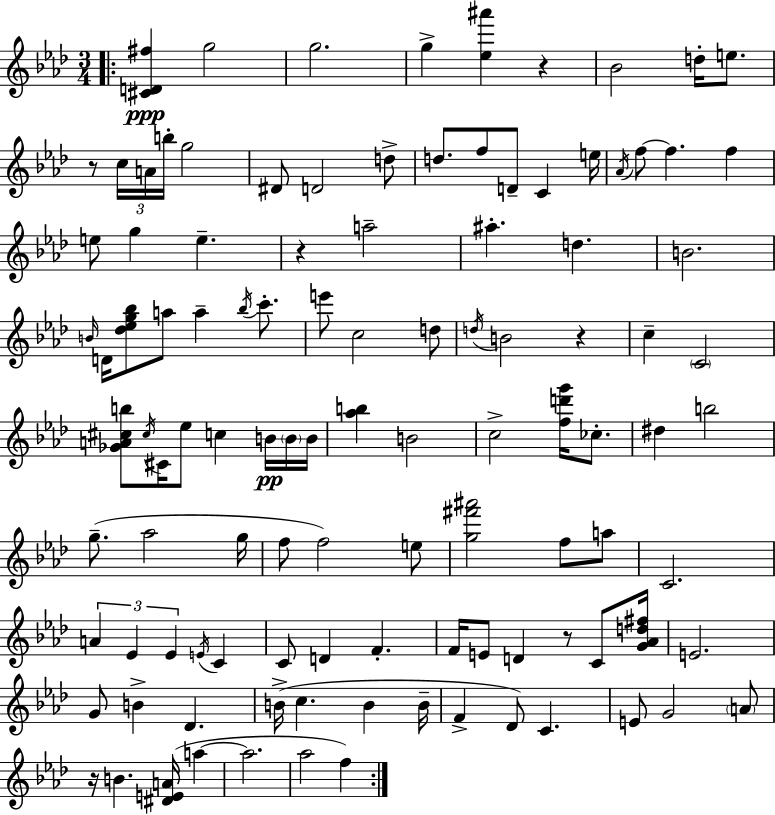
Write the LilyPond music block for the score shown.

{
  \clef treble
  \numericTimeSignature
  \time 3/4
  \key aes \major
  \repeat volta 2 { \bar ".|:" <cis' d' fis''>4\ppp g''2 | g''2. | g''4-> <ees'' ais'''>4 r4 | bes'2 d''16-. e''8. | \break r8 \tuplet 3/2 { c''16 a'16 b''16-. } g''2 | dis'8 d'2 d''8-> | d''8. f''8 d'8-- c'4 e''16 | \acciaccatura { aes'16 } f''8~ f''4. f''4 | \break e''8 g''4 e''4.-- | r4 a''2-- | ais''4.-. d''4. | b'2. | \break \grace { b'16 } d'16 <des'' ees'' g'' bes''>8 a''8 a''4-- \acciaccatura { bes''16 } c'''8.-. | e'''8 c''2 d''8 | \acciaccatura { d''16 } b'2 r4 | c''4-- \parenthesize c'2 | \break <ges' a' cis'' b''>8 \acciaccatura { cis''16 } cis'16 ees''8 c''4 b'16\pp \parenthesize b'16 b'16 | <aes'' b''>4 b'2 | c''2-> <f'' d''' g'''>16 ces''8.-. | dis''4 b''2 | \break g''8.--( aes''2 g''16 | f''8 f''2) e''8 | <g'' fis''' ais'''>2 f''8 a''8 | c'2. | \break \tuplet 3/2 { a'4 ees'4 ees'4 } \acciaccatura { e'16 } c'4 | c'8 d'4 f'4.-. | f'16 e'8 d'4 r8 c'8 <g' aes' d'' fis''>16 | e'2. | \break g'8 b'4-> des'4. | b'16->( c''4. b'4 b'16-- | f'4-> des'8) c'4. | e'8 g'2 \parenthesize a'8 | \break r16 b'4. <dis' e' a'>16( a''4~ | a''2. | aes''2 f''4) | }
}